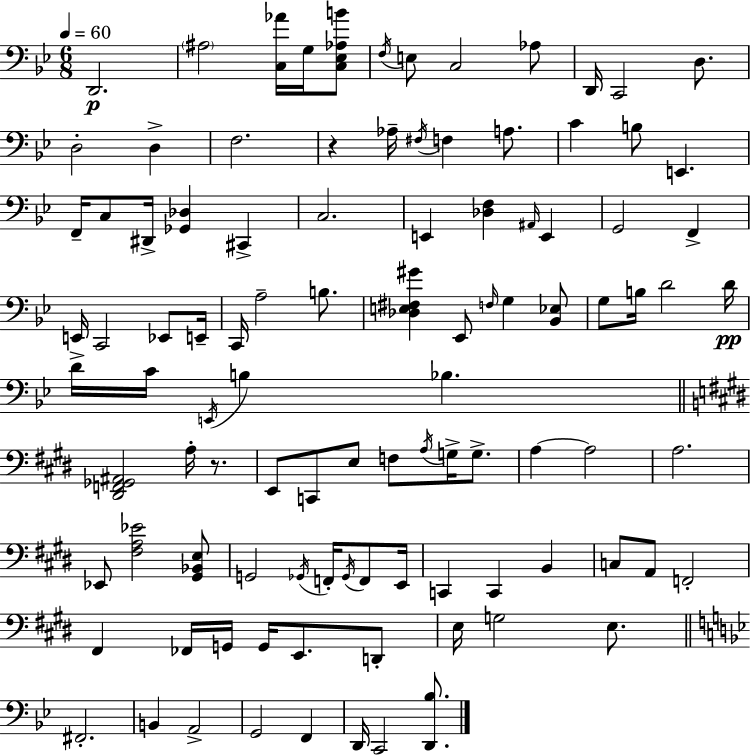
D2/h. A#3/h [C3,Ab4]/s G3/s [C3,Eb3,Ab3,B4]/e {F3/s} E3/e C3/h Ab3/e D2/s C2/h D3/e. D3/h D3/q F3/h. R/q Ab3/s {F#3/s} F3/q A3/e. C4/q B3/e E2/q. F2/s C3/e D#2/s [Gb2,Db3]/q C#2/q C3/h. E2/q [Db3,F3]/q {A#2/s} E2/q G2/h F2/q E2/s C2/h Eb2/e E2/s C2/s A3/h B3/e. [Db3,E3,F#3,G#4]/q Eb2/e {F3/s} G3/q [Bb2,Eb3]/e G3/e B3/s D4/h D4/s D4/s C4/s {E2/s} B3/q Bb3/q. [D#2,F2,Gb2,A#2]/h A3/s R/e. E2/e C2/e E3/e F3/e {A3/s} G3/s G3/e. A3/q A3/h A3/h. Eb2/e [F#3,A3,Eb4]/h [G#2,Bb2,E3]/e G2/h {Gb2/s} F2/s {Gb2/s} F2/e E2/s C2/q C2/q B2/q C3/e A2/e F2/h F#2/q Fb2/s G2/s G2/s E2/e. D2/e E3/s G3/h E3/e. F#2/h. B2/q A2/h G2/h F2/q D2/s C2/h [D2,Bb3]/e.